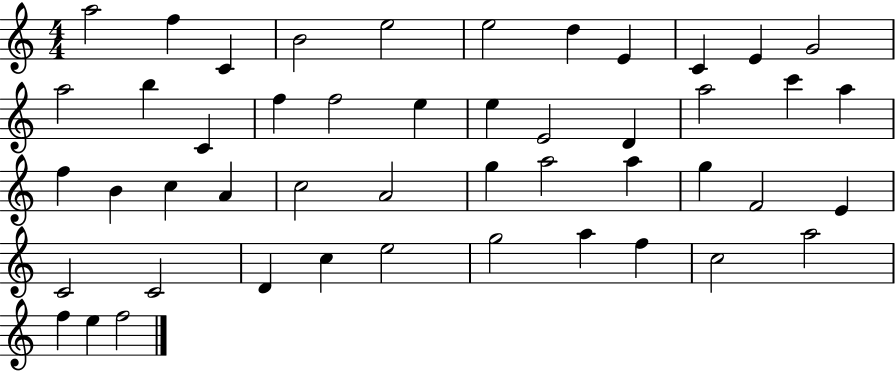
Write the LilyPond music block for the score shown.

{
  \clef treble
  \numericTimeSignature
  \time 4/4
  \key c \major
  a''2 f''4 c'4 | b'2 e''2 | e''2 d''4 e'4 | c'4 e'4 g'2 | \break a''2 b''4 c'4 | f''4 f''2 e''4 | e''4 e'2 d'4 | a''2 c'''4 a''4 | \break f''4 b'4 c''4 a'4 | c''2 a'2 | g''4 a''2 a''4 | g''4 f'2 e'4 | \break c'2 c'2 | d'4 c''4 e''2 | g''2 a''4 f''4 | c''2 a''2 | \break f''4 e''4 f''2 | \bar "|."
}